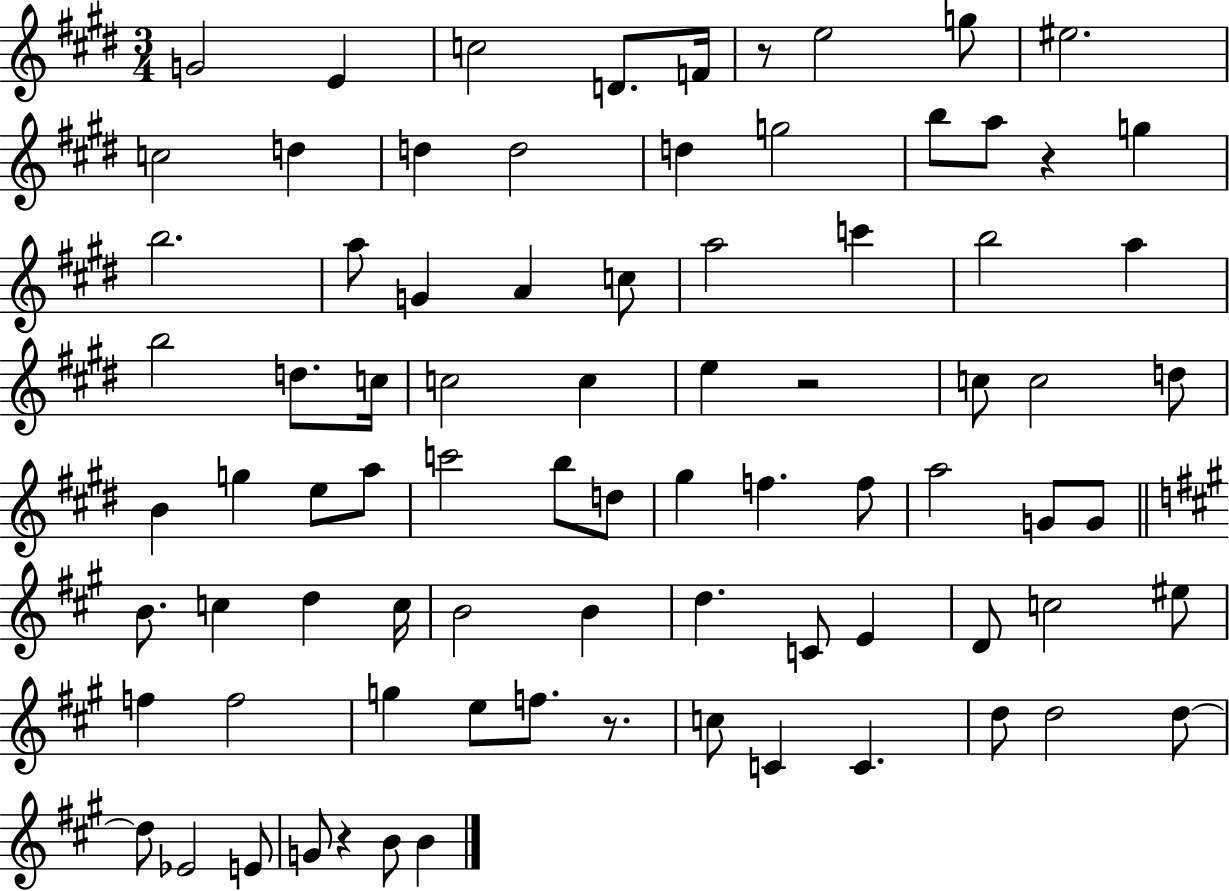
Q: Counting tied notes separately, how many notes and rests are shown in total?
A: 82